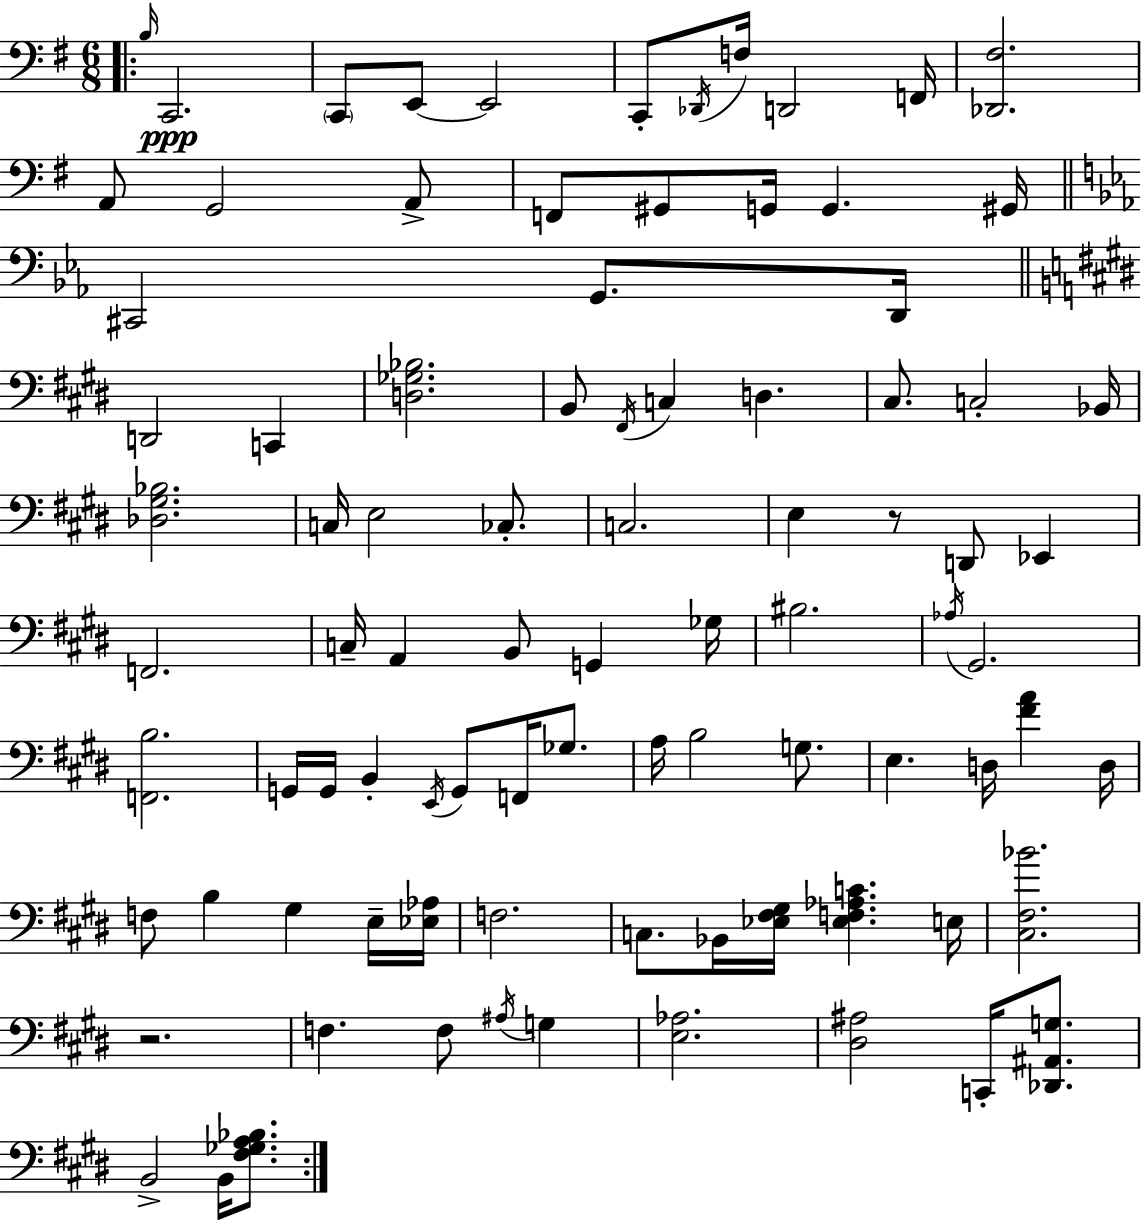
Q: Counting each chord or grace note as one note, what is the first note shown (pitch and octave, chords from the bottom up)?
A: B3